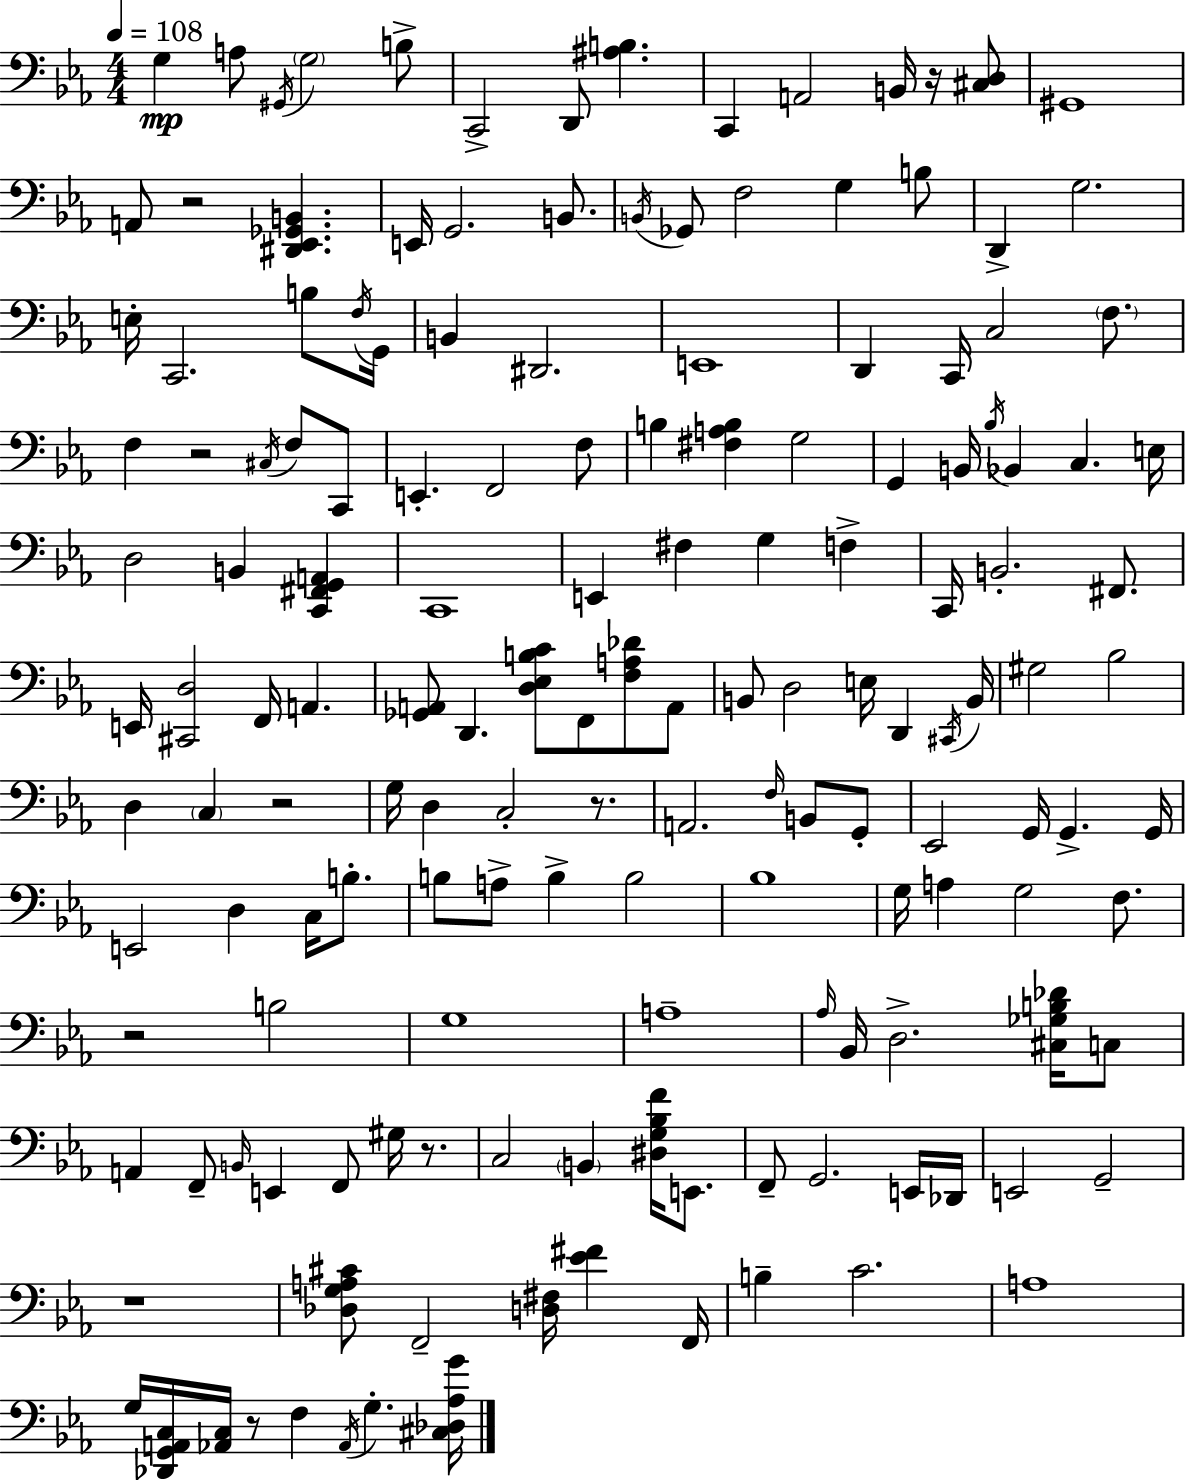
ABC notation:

X:1
T:
M:4/4
L:1/8
Q:1/4=108
K:Eb clef=bass
!mp!G,2 =A, {/^G,,/2} =G,4 !accent!=B, | !accent!C,,4 D,, [^A,=B,]3 | C,,2 =A,,4 =B,,/2 z/2 [^C,D,] | ^G,,8 |
=A,, z4 [^D,,E,,_G,,=B,,]3 | =E,,/2 G,,6 =B,,3/2 | {/=B,,/2} _G,, F,4 =G,2 =B, | !accent!D,,2 G,6 |
.=E,/2 C,,6 =B, {/F,/2} G,,/2 | =B,,2 ^D,,6 | =E,,8 | D,,2 C,,/2 C,4 F,3/2 |
F,2 z4 {/^C,/2} F, =C,, | .=E,,3 F,,4 F, | =B,2 [^F,=A,=B,]2 G,4 | G,,2 =B,,/2 {/_B,/2} _B,,2 C,3 =E,/2 |
D,4 =B,,2 [C,,^F,,G,,=A,,]2 | C,,8 | =E,,2 ^F,2 G,2 !accent!=F,2 | C,,/2 .=B,,6 ^F,,3/2 |
=E,,/2 [^C,,D,]4 F,,/2 =A,,3 | [_G,,=A,,] D,,3 [D,E,=B,C] F,, [F,=A,_D] =A,, | =B,, D,4 =E,/2 D,,2 {/^C,,/2} =B,,/2 | ^G,4 B,4 |
D,2 C,2 z4 | G,/2 D,2 .C,4 z3/2 | =A,,6 {F,/2} =B,, .G,, | E,,4 G,,/2 !accent!G,,3 G,,/2 |
=E,,4 D,2 C,/2 .=B,3/2 | =B, !accent!=A, !accent!=B,2 =B,4 | B,8 | G,/2 =A,2 G,4 F,3/2 |
z4 =B,4 | G,8 | !tenuto!=A,8 | {A,/2} B,,/2 !accent!D,6 [^C,_G,=B,_D]/2 =C, |
=A,,2 !tenuto!F,, {=B,,/2} =E,,2 F,, ^G,/2 z3/2 | C,4 =B,,2 [^D,G,_B,F]/2 =E,,3/2 | !tenuto!F,, G,,6 =E,,/2 _D,,/2 | =E,,4 !tenuto!G,,4 |
z8 | [_D,G,=A,^C] !tenuto!F,,4 [=D,^F,]/2 [E^F]2 =F,,/2 | !tenuto!=B,2 C6 | =A,8 |
G,/2 [_D,,G,,=A,,C,]/2 [_A,,C,]/2 z F,2 {/_A,,/2} .G,3 [^C,_D,_A,G]/2 |]